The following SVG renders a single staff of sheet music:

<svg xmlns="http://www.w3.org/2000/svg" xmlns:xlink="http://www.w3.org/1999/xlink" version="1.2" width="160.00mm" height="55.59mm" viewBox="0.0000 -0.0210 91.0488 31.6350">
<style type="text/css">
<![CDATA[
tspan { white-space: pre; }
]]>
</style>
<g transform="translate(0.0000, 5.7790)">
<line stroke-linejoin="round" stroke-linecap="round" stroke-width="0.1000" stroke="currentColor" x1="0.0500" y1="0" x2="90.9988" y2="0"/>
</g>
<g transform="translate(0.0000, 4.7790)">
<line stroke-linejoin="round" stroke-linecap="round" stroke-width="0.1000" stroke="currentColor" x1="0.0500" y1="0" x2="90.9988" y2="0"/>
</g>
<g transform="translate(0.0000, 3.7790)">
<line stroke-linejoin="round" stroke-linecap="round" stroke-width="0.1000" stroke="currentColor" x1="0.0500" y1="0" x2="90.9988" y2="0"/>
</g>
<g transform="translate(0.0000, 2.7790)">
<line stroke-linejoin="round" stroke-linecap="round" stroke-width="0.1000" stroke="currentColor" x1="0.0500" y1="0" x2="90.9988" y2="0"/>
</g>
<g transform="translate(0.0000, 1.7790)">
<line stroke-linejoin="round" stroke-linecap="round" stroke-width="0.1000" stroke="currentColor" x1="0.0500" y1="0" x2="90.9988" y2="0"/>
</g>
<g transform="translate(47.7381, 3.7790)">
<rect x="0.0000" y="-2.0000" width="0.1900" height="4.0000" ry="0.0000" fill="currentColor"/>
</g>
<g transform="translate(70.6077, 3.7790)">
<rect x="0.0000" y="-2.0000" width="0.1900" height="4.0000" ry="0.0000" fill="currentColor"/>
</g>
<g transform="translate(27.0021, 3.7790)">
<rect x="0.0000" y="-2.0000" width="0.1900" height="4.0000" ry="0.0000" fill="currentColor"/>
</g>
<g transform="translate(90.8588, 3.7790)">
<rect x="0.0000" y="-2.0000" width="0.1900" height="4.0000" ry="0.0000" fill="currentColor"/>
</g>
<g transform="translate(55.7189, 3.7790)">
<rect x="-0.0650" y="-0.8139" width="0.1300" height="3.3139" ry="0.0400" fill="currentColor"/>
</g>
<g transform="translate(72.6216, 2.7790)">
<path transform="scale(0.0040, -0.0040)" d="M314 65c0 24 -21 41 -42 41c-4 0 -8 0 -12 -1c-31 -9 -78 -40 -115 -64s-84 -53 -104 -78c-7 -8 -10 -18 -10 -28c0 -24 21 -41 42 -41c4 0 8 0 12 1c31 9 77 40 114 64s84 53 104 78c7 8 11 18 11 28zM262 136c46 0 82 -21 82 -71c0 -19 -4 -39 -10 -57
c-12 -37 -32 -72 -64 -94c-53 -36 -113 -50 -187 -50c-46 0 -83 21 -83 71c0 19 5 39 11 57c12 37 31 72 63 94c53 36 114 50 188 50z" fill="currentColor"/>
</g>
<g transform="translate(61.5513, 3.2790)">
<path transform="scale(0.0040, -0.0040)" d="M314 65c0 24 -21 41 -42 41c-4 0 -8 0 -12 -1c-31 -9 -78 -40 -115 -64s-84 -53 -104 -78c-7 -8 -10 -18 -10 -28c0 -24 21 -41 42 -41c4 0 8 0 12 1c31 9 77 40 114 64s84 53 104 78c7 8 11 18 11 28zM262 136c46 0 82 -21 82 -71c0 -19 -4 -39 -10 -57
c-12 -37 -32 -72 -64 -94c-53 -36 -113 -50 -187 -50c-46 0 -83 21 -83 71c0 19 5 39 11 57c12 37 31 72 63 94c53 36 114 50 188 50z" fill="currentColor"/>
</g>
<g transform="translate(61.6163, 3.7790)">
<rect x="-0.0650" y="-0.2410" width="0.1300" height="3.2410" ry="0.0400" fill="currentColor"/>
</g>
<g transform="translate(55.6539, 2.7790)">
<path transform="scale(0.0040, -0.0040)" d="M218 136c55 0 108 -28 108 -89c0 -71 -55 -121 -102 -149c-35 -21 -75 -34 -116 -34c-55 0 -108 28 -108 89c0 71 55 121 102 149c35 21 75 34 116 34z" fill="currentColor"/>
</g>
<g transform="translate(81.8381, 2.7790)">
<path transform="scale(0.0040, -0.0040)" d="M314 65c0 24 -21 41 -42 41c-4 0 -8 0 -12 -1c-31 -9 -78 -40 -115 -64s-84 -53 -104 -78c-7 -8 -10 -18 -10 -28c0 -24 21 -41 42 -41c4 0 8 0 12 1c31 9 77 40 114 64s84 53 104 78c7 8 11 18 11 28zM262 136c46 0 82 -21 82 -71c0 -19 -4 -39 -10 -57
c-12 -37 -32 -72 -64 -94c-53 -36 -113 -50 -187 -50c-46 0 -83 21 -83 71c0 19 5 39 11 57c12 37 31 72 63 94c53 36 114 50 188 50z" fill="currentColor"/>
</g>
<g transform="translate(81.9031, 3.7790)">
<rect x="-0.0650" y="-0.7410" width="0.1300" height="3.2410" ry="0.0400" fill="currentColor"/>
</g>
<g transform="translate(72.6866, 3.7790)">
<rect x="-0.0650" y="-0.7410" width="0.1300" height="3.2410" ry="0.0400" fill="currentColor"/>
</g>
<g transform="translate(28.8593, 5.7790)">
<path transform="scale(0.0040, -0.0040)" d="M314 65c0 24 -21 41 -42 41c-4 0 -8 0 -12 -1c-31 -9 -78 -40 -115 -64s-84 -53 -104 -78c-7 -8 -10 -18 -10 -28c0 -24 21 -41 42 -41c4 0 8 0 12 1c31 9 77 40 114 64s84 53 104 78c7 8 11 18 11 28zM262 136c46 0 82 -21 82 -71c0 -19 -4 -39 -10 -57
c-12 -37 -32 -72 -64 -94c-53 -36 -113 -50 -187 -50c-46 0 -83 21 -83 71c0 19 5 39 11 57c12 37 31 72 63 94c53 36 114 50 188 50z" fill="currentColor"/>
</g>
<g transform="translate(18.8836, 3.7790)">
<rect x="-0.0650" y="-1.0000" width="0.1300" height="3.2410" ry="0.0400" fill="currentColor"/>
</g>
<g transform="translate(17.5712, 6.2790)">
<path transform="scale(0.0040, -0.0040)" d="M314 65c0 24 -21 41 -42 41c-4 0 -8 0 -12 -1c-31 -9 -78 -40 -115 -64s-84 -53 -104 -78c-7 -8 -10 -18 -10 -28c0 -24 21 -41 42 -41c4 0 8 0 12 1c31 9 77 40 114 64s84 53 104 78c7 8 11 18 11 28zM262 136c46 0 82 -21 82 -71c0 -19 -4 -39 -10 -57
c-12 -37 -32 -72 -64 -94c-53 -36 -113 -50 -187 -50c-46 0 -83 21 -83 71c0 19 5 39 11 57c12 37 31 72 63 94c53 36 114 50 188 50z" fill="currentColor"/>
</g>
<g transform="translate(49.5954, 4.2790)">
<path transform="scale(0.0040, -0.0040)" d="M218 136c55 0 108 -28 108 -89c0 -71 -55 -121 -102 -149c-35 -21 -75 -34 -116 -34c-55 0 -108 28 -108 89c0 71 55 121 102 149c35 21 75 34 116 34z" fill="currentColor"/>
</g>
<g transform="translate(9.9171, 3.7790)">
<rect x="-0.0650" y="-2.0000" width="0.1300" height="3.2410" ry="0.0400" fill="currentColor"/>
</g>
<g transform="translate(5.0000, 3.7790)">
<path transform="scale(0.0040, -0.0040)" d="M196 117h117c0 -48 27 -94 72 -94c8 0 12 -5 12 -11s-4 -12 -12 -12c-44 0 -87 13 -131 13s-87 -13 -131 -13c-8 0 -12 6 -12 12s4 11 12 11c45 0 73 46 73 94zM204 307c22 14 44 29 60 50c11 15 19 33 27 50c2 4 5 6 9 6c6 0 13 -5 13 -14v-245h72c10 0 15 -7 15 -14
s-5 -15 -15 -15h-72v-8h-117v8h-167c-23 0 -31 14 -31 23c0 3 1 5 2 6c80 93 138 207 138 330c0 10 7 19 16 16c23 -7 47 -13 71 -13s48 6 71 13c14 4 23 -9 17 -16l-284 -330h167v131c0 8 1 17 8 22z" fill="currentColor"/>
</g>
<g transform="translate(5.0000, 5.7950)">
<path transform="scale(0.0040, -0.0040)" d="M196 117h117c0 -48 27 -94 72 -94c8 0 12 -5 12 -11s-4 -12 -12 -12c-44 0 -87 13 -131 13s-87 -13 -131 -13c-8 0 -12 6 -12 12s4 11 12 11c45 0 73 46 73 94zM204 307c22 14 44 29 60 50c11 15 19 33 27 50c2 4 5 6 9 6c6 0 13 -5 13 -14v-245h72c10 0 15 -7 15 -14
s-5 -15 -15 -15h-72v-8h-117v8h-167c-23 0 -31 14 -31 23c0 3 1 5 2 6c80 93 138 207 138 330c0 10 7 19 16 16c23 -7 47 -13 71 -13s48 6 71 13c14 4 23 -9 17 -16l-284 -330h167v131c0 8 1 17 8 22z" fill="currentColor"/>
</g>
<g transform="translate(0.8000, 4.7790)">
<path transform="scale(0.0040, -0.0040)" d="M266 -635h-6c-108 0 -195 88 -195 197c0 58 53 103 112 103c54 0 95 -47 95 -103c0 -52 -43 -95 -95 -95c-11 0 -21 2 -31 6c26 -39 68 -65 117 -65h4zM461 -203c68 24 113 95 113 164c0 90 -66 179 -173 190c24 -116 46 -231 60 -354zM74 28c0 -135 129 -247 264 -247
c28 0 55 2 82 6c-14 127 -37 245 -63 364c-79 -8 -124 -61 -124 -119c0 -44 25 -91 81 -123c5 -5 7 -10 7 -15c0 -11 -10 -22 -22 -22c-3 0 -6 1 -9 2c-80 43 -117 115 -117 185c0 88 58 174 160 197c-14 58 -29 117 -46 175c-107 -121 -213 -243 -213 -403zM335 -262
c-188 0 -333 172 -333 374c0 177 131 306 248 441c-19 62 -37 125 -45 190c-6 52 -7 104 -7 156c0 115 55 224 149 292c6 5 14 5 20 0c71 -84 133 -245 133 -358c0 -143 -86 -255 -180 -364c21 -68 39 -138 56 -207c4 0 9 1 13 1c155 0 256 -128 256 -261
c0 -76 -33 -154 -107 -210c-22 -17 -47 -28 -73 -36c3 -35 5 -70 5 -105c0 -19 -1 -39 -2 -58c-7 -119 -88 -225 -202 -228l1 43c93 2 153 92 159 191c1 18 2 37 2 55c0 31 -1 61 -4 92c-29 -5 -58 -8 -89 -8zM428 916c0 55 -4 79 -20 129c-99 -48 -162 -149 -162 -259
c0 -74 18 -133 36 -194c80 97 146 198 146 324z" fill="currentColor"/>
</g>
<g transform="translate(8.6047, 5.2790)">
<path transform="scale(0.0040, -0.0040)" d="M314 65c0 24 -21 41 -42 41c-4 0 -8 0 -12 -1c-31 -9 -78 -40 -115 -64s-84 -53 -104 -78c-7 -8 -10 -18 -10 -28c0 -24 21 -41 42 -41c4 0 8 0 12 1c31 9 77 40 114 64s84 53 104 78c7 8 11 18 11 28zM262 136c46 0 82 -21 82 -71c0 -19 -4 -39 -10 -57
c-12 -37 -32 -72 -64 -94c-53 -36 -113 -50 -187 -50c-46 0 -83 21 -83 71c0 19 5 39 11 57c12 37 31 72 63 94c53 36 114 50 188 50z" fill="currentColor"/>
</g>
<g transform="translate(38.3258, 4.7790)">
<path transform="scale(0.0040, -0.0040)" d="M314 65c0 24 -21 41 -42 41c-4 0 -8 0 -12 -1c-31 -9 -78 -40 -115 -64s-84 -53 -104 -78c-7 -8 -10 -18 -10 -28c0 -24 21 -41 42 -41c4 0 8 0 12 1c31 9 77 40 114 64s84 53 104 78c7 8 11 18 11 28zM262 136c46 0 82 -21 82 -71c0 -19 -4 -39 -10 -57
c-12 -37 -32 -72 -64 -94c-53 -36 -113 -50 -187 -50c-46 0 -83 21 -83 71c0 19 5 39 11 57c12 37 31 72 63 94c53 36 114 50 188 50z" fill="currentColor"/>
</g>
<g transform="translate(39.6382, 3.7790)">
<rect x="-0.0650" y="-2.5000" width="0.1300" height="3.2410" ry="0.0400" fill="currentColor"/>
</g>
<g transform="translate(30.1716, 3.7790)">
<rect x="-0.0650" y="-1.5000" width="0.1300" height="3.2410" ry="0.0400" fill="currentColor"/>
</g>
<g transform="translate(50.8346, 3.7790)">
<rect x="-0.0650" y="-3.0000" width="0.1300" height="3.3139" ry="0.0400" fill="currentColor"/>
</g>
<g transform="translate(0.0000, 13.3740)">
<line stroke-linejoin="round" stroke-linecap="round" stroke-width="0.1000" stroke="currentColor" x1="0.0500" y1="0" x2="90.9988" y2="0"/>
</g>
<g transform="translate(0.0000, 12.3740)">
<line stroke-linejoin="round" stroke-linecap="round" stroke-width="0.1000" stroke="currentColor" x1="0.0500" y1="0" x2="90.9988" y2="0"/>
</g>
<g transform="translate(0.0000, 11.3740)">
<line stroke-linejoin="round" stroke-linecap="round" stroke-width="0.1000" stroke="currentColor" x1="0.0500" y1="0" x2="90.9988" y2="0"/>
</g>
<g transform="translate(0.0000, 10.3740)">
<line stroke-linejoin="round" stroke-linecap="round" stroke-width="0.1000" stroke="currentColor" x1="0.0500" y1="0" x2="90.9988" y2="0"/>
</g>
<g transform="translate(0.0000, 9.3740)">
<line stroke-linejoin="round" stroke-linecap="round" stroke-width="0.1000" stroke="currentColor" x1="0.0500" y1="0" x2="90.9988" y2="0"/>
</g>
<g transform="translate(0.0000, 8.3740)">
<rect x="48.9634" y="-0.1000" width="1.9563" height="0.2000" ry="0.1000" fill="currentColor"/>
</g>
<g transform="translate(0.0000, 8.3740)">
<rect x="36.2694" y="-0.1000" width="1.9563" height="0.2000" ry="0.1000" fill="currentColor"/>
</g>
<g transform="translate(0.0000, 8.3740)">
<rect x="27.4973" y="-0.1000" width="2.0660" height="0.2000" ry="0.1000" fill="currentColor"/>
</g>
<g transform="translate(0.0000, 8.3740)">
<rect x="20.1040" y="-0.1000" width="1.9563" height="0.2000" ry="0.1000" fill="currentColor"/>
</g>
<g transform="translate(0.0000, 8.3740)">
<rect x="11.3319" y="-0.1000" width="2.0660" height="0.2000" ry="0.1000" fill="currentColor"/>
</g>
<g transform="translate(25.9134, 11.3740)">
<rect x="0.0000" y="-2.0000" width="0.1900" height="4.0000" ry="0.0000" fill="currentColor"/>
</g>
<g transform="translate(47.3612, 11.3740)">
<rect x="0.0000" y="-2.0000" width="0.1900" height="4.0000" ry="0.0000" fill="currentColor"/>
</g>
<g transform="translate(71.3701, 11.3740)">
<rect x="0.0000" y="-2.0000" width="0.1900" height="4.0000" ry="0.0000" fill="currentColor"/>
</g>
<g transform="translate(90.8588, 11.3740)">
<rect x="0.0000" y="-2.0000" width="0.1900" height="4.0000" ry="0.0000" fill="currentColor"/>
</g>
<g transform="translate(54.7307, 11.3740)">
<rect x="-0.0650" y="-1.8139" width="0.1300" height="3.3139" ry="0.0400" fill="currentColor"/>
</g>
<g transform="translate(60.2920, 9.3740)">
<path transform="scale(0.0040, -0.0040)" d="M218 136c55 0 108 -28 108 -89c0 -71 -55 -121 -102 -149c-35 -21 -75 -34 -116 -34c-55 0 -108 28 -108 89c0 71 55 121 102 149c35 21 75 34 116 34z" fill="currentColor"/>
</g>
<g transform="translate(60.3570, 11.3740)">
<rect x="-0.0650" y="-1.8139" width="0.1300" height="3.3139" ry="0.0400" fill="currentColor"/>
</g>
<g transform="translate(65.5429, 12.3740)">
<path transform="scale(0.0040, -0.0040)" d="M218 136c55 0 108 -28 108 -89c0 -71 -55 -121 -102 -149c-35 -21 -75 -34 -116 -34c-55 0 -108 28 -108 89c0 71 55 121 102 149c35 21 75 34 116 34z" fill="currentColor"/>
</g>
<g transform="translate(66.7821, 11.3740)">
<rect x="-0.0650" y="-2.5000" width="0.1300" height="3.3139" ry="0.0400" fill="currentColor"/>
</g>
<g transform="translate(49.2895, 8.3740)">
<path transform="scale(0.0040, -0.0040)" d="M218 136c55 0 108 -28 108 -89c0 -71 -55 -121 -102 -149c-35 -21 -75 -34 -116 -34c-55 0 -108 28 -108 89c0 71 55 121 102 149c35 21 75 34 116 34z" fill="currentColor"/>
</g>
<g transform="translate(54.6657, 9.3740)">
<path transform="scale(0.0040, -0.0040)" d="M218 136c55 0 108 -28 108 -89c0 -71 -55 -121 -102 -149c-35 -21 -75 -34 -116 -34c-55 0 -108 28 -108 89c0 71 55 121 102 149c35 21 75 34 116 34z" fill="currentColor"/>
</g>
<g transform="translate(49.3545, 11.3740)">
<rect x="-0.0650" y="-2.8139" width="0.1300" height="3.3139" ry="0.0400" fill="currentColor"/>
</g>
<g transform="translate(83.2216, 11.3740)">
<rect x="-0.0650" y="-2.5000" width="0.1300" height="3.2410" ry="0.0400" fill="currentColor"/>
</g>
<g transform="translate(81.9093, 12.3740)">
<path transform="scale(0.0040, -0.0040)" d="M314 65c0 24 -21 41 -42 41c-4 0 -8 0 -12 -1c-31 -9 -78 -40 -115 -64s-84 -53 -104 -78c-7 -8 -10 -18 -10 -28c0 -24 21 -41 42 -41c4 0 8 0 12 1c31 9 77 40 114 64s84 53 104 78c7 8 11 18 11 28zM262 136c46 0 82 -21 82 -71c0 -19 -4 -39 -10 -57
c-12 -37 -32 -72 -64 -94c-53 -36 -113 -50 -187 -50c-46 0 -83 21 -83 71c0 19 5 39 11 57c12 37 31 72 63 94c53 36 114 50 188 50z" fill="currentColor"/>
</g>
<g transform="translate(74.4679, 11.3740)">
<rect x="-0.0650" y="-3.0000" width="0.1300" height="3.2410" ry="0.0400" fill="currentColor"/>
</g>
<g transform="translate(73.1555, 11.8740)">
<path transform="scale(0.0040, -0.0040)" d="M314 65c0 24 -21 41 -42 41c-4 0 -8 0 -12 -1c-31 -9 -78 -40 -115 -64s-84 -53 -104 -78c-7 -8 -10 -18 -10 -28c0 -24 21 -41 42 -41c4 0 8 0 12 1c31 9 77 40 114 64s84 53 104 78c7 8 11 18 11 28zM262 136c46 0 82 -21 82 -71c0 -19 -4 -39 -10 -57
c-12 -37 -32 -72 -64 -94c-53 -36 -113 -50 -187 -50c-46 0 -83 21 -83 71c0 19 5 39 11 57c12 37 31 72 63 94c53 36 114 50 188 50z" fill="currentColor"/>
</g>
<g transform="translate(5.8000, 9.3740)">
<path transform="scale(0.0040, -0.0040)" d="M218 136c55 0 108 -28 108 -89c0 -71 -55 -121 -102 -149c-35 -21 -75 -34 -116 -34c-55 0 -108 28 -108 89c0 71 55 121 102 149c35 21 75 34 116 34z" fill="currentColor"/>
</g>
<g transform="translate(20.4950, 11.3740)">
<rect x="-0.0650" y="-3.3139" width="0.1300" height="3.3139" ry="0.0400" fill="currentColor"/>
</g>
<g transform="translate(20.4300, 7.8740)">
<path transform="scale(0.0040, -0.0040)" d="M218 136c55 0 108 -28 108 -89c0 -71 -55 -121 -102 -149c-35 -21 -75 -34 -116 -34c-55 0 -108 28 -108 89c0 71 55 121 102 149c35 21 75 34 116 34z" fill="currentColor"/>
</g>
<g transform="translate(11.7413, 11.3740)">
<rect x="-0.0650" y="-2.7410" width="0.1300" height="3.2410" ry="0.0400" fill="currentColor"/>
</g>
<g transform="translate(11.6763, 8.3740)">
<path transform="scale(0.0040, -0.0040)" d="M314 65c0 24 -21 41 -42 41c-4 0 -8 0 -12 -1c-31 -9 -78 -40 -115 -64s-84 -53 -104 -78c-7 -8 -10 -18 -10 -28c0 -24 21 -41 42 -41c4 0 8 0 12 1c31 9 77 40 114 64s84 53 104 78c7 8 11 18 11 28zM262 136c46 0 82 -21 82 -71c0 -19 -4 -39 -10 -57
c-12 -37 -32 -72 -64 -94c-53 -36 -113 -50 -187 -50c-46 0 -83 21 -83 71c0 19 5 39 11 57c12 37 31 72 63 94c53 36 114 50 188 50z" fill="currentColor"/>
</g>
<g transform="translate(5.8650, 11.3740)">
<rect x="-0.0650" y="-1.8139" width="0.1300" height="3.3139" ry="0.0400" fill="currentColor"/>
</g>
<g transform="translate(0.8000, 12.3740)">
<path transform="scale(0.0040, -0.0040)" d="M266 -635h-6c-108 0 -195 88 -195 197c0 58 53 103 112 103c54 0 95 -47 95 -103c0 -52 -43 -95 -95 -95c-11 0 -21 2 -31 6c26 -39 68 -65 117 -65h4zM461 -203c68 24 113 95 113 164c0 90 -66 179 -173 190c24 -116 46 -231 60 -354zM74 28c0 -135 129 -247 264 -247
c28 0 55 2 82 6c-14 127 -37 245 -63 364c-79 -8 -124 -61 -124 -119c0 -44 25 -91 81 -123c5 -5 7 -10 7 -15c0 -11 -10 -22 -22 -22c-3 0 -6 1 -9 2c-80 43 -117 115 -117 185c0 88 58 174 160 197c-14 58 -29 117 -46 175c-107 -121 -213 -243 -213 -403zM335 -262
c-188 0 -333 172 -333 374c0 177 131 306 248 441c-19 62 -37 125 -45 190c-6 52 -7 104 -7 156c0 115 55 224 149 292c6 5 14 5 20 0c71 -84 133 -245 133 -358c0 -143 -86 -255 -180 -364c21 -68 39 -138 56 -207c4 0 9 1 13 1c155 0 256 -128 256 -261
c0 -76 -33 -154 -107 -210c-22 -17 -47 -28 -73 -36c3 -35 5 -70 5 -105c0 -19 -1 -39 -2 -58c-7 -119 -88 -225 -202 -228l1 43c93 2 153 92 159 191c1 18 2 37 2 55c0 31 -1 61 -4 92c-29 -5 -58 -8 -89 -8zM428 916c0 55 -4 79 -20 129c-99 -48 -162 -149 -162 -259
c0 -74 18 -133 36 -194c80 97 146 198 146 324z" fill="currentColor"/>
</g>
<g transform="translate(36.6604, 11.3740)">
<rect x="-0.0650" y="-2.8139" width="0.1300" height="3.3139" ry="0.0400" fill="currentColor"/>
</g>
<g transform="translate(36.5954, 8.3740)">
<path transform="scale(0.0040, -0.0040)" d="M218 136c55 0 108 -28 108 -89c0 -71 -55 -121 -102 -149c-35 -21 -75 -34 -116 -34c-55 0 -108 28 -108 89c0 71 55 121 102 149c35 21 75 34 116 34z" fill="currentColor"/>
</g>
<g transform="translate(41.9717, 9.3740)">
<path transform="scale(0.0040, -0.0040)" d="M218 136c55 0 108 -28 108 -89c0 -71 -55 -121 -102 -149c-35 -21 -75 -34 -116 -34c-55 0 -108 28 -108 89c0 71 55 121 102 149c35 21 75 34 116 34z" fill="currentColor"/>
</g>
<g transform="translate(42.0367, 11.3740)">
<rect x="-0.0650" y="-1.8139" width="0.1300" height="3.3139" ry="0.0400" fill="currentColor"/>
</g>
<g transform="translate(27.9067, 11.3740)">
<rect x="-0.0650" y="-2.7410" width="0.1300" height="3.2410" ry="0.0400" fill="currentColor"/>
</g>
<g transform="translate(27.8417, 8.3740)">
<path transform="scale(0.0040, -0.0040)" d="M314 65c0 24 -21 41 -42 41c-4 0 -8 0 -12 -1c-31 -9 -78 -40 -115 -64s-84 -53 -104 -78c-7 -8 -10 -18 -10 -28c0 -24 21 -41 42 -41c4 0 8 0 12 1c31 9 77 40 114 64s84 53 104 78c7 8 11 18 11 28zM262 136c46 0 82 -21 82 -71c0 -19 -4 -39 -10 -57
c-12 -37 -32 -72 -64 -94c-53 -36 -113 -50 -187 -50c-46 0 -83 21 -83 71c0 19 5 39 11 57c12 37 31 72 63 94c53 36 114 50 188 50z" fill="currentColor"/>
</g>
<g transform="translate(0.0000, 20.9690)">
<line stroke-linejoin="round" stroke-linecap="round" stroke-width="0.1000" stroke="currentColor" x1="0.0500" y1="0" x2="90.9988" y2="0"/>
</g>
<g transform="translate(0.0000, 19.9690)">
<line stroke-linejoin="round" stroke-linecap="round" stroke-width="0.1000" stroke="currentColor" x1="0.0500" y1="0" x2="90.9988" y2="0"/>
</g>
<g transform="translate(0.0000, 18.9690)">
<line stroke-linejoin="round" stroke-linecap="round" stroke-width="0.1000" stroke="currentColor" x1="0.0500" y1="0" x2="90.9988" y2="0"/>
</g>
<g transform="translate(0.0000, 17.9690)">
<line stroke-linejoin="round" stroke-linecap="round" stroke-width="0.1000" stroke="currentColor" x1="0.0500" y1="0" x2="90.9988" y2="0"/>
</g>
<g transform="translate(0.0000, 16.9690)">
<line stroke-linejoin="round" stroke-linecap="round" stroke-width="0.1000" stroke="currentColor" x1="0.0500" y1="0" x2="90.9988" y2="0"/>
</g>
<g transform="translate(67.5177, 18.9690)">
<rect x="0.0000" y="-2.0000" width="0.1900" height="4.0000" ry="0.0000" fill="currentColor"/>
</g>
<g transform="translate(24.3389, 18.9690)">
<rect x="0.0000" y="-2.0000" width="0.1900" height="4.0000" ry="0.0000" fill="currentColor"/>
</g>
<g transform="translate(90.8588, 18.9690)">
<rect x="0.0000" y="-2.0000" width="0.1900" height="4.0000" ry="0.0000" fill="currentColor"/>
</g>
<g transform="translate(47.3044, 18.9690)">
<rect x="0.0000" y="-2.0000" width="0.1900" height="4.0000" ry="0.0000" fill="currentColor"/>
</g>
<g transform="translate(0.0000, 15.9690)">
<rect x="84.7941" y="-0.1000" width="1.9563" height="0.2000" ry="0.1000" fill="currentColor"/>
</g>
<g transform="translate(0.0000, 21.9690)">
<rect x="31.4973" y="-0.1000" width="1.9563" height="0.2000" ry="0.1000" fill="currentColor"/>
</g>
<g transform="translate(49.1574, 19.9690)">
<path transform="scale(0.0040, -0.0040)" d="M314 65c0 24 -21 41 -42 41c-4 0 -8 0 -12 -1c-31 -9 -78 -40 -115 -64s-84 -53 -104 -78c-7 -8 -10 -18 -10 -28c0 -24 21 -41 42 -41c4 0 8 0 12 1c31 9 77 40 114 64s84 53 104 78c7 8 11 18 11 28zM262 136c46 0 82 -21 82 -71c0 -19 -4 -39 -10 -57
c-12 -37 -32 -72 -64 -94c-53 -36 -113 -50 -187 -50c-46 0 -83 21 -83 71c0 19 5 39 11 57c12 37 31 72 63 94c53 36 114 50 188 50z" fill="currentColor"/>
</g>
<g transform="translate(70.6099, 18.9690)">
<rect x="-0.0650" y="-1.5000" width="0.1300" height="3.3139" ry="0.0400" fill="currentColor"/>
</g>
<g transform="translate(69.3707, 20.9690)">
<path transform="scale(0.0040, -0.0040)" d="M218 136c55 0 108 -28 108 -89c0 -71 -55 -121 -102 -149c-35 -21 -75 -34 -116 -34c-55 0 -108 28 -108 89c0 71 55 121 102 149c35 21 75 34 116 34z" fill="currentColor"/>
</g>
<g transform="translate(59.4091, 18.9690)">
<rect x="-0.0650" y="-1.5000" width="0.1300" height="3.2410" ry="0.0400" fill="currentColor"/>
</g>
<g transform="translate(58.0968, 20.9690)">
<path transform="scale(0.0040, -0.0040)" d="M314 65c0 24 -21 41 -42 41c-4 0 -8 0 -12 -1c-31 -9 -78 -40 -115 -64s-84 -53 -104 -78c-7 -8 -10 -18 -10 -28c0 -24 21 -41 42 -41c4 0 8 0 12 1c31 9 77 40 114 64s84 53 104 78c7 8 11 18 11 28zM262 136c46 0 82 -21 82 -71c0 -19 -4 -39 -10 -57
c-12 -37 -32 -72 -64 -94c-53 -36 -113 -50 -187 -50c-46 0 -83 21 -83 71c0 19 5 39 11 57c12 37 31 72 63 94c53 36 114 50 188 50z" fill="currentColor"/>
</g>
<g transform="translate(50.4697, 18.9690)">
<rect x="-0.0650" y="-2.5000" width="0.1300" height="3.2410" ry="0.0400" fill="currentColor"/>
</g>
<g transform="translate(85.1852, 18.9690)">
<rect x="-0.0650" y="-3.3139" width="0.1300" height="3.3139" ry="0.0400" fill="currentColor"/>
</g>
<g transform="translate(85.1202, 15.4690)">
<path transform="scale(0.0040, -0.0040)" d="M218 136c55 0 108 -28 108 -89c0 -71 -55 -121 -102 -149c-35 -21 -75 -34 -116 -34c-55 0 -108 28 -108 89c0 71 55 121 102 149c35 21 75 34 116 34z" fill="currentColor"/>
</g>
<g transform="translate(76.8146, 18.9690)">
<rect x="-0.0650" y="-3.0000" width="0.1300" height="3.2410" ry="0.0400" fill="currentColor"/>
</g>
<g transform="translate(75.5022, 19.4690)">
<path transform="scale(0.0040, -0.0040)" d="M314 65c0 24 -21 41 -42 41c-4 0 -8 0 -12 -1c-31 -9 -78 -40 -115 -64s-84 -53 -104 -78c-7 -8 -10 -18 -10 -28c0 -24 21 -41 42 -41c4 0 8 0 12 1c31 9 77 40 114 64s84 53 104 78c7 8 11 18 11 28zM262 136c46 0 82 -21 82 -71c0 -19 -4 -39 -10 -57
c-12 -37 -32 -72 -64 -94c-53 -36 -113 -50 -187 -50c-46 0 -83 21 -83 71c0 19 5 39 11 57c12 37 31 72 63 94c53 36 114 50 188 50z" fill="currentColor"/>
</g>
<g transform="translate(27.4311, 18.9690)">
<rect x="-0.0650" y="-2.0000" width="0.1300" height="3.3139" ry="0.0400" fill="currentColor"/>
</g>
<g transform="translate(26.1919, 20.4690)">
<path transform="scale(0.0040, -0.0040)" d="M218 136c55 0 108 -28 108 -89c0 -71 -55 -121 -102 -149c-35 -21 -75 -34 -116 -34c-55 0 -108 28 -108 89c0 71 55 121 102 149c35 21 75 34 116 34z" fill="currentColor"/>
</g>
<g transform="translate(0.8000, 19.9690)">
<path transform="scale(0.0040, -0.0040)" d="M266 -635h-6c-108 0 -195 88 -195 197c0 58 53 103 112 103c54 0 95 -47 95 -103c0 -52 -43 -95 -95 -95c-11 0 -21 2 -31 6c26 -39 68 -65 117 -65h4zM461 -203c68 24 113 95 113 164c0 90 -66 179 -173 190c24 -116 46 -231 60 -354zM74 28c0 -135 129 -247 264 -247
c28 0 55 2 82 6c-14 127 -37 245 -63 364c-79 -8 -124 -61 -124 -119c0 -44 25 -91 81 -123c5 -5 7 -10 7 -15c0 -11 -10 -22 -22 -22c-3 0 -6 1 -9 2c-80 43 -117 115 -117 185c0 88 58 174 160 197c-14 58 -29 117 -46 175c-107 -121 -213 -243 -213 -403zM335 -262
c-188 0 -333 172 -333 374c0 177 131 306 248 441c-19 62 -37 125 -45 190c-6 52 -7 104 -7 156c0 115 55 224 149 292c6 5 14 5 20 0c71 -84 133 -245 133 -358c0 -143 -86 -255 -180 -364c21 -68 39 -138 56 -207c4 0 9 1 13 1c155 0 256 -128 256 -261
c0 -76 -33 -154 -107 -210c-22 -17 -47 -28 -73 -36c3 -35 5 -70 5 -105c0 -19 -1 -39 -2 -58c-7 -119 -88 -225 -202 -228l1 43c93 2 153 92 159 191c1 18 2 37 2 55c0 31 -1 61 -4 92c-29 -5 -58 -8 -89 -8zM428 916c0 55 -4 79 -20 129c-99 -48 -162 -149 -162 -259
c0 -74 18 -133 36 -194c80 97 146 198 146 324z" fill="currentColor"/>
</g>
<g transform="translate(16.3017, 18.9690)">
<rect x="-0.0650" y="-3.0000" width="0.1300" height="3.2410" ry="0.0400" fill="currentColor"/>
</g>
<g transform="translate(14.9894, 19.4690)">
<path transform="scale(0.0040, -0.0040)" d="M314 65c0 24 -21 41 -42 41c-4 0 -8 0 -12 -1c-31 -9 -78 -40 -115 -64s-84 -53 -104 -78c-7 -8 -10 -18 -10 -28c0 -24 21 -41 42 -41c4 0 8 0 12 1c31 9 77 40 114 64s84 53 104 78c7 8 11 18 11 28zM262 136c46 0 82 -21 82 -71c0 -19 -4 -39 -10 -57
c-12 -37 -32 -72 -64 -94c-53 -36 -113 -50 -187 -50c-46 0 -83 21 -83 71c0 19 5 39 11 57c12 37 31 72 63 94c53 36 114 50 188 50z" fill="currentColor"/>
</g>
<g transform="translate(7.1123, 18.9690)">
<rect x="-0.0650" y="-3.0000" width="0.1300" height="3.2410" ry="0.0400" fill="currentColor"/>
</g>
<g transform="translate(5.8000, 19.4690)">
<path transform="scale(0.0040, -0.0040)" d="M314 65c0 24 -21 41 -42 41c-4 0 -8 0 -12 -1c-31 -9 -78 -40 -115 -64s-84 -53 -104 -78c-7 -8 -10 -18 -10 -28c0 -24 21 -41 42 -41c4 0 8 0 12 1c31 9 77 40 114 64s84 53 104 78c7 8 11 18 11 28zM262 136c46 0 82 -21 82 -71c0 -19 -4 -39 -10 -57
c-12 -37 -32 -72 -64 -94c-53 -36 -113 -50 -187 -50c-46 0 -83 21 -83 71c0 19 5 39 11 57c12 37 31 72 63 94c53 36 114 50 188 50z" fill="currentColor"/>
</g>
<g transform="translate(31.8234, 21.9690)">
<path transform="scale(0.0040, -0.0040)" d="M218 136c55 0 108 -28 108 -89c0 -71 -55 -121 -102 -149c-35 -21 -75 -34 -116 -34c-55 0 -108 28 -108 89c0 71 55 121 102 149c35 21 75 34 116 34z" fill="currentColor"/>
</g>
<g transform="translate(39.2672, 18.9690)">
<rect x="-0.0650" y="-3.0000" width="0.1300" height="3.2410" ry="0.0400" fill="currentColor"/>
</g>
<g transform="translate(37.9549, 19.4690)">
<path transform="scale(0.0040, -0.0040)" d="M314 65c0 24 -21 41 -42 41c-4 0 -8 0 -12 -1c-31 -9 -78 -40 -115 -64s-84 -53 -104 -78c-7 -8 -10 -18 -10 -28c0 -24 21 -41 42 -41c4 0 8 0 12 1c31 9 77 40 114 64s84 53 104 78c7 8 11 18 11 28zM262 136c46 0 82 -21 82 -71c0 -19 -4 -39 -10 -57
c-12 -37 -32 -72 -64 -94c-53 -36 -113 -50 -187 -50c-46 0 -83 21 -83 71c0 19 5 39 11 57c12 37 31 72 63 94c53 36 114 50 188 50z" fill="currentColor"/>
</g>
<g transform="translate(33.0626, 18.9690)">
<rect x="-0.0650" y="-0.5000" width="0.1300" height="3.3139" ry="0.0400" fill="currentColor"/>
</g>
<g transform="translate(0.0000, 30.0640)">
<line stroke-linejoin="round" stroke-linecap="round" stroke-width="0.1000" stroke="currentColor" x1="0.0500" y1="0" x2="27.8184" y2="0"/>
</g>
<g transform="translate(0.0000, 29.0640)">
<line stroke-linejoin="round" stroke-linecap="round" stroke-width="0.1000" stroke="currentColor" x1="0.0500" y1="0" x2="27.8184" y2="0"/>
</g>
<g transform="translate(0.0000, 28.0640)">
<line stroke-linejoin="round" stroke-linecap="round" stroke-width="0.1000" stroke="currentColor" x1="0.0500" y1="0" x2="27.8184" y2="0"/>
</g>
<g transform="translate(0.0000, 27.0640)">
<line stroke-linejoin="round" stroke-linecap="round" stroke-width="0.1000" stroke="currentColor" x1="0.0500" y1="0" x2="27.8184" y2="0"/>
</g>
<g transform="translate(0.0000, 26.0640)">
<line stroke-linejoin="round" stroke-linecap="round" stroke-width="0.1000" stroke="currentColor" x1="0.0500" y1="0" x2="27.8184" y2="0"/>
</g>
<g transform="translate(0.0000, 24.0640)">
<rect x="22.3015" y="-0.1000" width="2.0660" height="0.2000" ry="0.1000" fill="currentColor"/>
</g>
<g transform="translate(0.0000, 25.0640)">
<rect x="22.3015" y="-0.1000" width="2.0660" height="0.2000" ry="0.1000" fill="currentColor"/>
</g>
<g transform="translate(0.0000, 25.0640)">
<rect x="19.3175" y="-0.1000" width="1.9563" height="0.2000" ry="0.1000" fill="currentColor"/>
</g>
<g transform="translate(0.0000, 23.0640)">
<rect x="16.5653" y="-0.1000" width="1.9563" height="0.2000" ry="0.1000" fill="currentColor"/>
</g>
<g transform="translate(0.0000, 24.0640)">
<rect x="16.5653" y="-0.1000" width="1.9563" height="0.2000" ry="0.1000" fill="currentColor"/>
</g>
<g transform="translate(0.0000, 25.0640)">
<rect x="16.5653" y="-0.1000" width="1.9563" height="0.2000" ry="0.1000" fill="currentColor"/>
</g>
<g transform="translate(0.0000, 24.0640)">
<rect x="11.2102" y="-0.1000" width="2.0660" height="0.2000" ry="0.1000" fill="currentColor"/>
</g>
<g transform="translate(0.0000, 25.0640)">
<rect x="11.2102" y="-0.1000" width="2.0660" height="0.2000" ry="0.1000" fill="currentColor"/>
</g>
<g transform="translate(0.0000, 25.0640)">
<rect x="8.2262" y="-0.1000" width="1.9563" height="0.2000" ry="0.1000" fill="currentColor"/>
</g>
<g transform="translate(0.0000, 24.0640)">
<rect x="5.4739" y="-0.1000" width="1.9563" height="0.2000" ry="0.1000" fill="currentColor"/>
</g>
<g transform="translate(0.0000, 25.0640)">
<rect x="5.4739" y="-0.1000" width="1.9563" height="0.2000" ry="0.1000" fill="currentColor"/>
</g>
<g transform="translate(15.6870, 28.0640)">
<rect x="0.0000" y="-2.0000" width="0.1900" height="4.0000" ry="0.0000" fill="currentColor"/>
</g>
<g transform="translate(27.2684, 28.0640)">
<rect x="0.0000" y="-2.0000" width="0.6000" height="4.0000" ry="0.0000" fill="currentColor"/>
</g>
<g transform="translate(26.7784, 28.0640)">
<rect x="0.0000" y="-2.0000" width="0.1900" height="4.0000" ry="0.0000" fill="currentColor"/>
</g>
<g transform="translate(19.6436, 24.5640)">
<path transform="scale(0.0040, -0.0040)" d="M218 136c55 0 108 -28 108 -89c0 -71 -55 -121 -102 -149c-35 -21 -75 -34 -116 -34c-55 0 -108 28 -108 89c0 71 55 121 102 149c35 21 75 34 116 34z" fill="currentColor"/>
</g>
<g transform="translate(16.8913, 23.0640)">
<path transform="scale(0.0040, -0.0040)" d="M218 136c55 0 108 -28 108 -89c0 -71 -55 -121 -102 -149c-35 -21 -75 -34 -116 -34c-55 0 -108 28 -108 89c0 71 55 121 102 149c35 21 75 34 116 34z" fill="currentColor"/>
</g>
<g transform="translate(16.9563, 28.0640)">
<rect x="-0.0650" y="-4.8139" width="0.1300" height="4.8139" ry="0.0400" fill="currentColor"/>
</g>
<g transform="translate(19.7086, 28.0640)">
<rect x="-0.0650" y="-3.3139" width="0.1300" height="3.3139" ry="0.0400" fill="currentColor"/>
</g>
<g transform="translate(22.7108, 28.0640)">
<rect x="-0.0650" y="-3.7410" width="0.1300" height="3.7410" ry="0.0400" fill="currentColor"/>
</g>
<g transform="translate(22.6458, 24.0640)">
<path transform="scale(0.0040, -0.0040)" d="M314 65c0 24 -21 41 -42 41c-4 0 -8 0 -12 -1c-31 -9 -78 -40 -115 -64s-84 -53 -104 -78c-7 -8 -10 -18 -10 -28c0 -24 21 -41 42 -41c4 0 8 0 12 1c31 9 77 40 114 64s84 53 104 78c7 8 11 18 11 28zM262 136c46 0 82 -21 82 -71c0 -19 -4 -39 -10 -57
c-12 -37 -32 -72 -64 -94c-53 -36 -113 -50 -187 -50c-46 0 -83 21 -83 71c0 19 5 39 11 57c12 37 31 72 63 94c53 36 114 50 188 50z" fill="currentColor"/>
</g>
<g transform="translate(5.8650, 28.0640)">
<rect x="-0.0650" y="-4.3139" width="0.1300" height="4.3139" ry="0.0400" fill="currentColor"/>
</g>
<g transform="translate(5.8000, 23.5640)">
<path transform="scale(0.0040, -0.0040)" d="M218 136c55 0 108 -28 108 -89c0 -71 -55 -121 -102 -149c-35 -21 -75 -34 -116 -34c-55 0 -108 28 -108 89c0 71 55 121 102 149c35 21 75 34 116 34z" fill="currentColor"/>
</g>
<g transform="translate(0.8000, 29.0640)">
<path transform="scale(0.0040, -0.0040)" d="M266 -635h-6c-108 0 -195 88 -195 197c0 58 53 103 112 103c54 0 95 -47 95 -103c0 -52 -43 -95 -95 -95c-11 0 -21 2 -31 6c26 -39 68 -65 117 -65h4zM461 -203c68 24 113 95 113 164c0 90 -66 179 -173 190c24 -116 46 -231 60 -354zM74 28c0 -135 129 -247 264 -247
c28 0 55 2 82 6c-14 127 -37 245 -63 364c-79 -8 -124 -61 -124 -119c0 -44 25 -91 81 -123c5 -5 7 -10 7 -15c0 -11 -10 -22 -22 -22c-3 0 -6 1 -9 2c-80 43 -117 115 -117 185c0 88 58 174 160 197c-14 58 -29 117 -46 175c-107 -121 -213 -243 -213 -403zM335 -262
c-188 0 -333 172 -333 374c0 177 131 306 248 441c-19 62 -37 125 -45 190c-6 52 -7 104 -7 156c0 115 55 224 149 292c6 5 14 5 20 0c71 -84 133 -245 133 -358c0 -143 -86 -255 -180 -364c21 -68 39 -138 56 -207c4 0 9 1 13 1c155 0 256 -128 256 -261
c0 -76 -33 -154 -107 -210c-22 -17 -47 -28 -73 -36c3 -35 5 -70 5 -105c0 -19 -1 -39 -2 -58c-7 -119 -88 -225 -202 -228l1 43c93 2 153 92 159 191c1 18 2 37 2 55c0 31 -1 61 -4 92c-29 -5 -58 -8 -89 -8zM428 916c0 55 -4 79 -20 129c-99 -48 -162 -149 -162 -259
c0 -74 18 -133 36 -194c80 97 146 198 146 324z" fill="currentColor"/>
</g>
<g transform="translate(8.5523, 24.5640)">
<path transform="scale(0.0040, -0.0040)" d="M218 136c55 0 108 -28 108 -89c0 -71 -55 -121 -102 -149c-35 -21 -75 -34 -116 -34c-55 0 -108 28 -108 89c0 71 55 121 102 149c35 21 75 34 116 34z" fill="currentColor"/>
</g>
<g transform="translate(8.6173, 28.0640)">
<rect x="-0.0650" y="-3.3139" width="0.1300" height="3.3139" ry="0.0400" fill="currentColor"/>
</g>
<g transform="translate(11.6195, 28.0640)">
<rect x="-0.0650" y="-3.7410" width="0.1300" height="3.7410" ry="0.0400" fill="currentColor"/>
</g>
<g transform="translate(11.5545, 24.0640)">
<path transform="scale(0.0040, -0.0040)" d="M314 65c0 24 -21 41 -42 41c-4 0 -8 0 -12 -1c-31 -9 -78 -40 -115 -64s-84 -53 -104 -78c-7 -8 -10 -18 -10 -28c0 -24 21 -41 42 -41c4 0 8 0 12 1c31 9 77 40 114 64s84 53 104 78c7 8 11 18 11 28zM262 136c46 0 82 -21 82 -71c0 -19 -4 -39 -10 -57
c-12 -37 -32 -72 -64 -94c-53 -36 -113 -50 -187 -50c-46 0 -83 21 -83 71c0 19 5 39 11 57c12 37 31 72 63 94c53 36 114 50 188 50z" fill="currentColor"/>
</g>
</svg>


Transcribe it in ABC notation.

X:1
T:
M:4/4
L:1/8
K:C
F4 D4 | E4 G4 | A2 d2 c4 | d4 d4 |
f2 a4 b2 | a4 a2 f2 | a2 f2 f2 G2 | A4 G4 |
A4 A4 | F2 C2 A4 | G4 E4 | E2 A4 b2 |
d'2 b2 c'4 | e'2 b2 c'4 |]